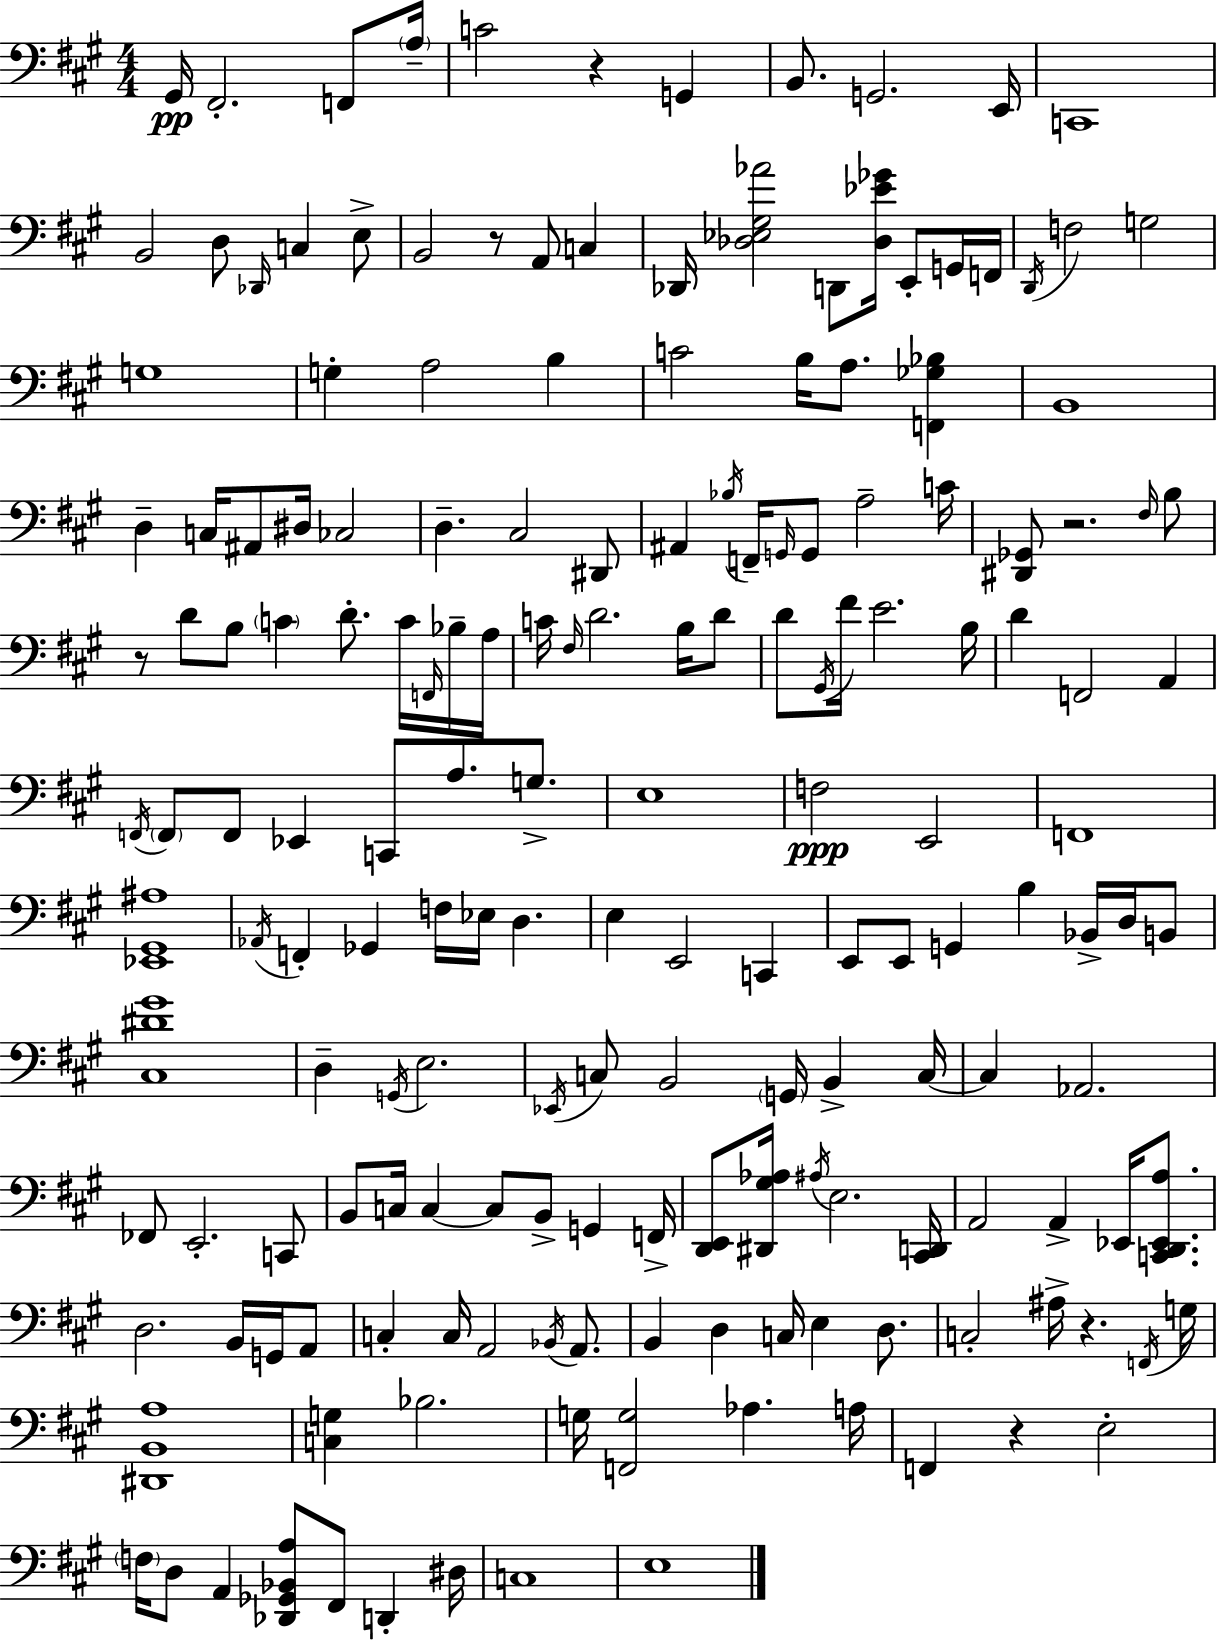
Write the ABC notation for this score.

X:1
T:
M:4/4
L:1/8
K:A clef=bass
!pp!G,,/2 .F,,6 =F,, !tenuto!A,/2 | =C4 z2 =G,,2 | B,,3/2 =G,,6 E,,/2 | =C,,8 |
B,,4 D, {_D,,/2} =C,2 !accent!E, | B,,4 z A,, =C,2 | _D,,/2 [_D,_E,G,_A]4 =D,, [_D,_E_G]/2 .=E,, =G,,/2 =F,,/2 | {/D,,/2} =F,4 =G,4 |
=G,8 | .=G,2 A,4 B,2 | =C4 B,/2 A,3/2 [=F,,_G,_B,]2 | B,,8 |
!tenuto!D,2 =C,/2 ^A,, ^D,/2 _C,4 | !tenuto!D,3 C,4 ^D,, | ^A,,2 {/_B,/2} !tenuto!=F,,/2 {=G,,/2} =G,, !tenuto!=A,4 =C/2 | [^D,,_G,,] z6 {F,/2} B, |
z D B, =C2 .D3/2 =C/2 {=F,,/2} !tenuto!_B,/2 A,/2 | =C/2 {F,/2} D6 B,/2 D | D {/G,,/2} F/2 E6 B,/2 | D2 =F,,4 A,,2 |
{/=F,,/2} =F,, =F,, _E,,2 =C,, A,3/2 !accent!=G,3/2 | E,8 | !ppp!=F,4 E,,4 | =F,,8 |
[_E,,G,,^A,]8 | {/_A,,/2} .=F,,2 _G,,2 =F,/2 _E,/2 D,3 | E,2 E,,4 =C,,2 | E,, E,, =G,,2 B,2 !accent!_B,,/2 D,/2 =B,, |
[C,^DG]8 | !tenuto!D,2 {/=G,,/2} E,6 | {/_E,,/2} =C, B,,4 =G,,/2 !accent!B,,2 =C,/2- | =C,2 _A,,6 |
_F,, .E,,6 =C,, | B,, =C,/2 =C,2- =C, !accent!B,, =G,,2 !accent!=F,,/2 | [D,,E,,] [^D,,G,_A,]/2 {/^A,/2} E,6 [C,,=D,,]/2 | A,,4 !accent!A,,2 _E,,/2 [=C,,D,,_E,,A,]3/2 |
D,6 B,,/2 =G,,/2 A,, | .=C,2 =C,/2 A,,4 {/_B,,/2} A,,3/2 | B,,2 D,2 =C,/2 E,2 D,3/2 | .=C,4 !accent!^A,/2 z3 {/=F,,/2} =G,/2 |
[^D,,B,,A,]8 | [=C,=G,]2 _B,6 | =G,/2 [=F,,=G,]4 _A,3 =A,/2 | =F,,2 z2 .E,4 |
=F,/2 D, A,,2 [_D,,_G,,_B,,A,] ^F,, .=D,,2 ^D,/2 | =C,8 | E,8 |]